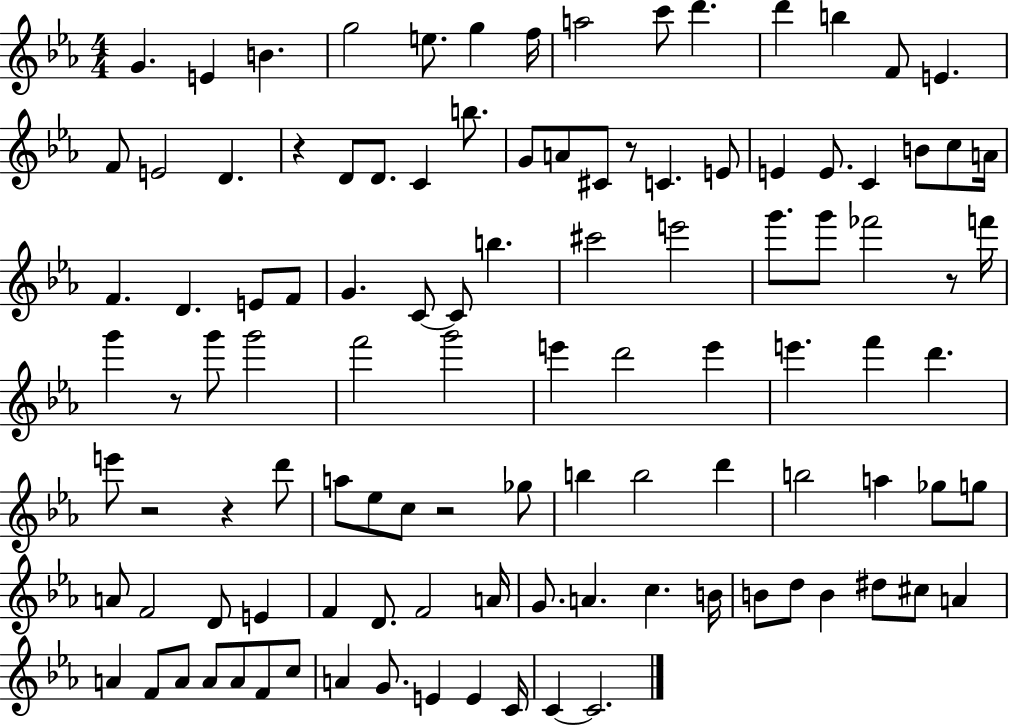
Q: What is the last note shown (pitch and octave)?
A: C4